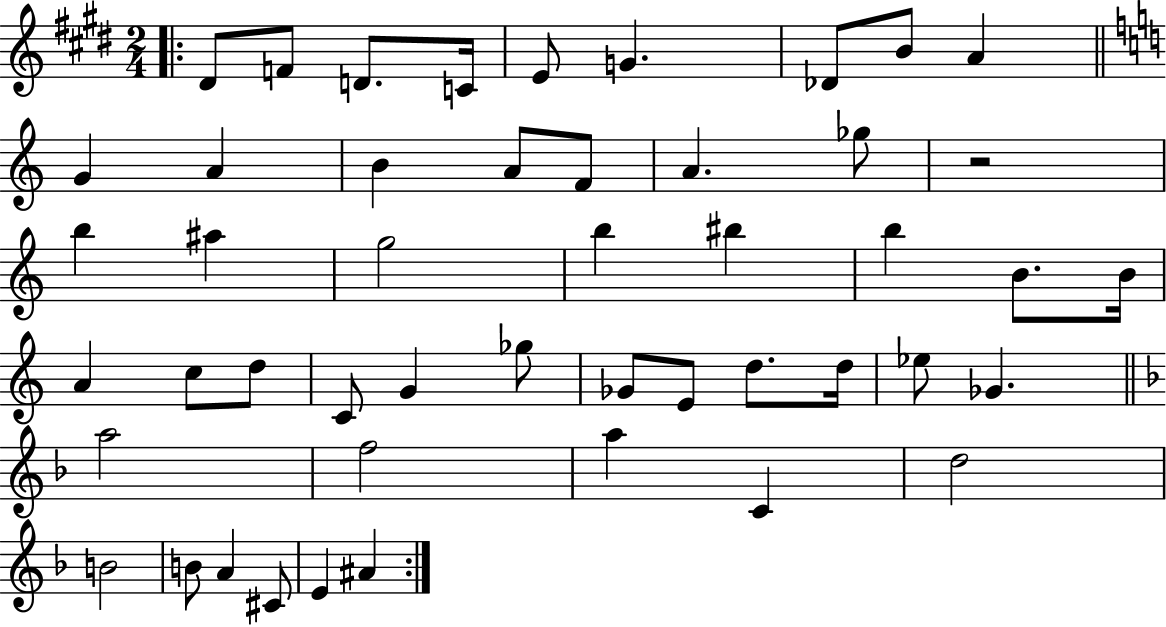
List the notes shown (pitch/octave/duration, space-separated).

D#4/e F4/e D4/e. C4/s E4/e G4/q. Db4/e B4/e A4/q G4/q A4/q B4/q A4/e F4/e A4/q. Gb5/e R/h B5/q A#5/q G5/h B5/q B#5/q B5/q B4/e. B4/s A4/q C5/e D5/e C4/e G4/q Gb5/e Gb4/e E4/e D5/e. D5/s Eb5/e Gb4/q. A5/h F5/h A5/q C4/q D5/h B4/h B4/e A4/q C#4/e E4/q A#4/q